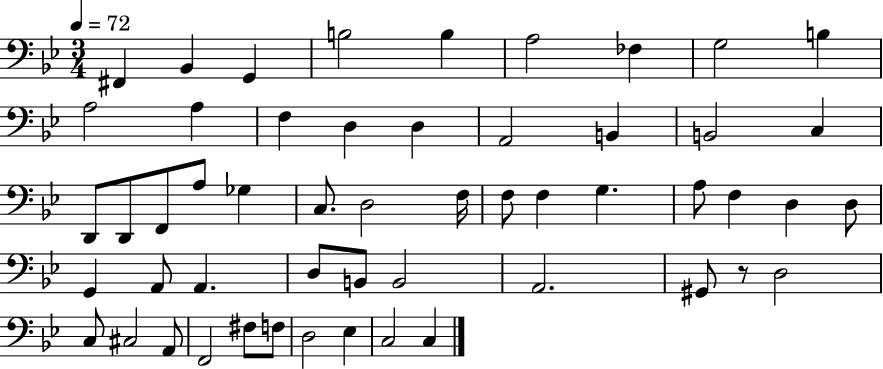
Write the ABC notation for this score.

X:1
T:
M:3/4
L:1/8
Q:1/4=72
K:Bb clef=bass
^F,,2 B,,2 G,,2 | =B,4 =B,2 | A,4 _F,2 | G,4 =B,2 |
A,4 A,2 | F,2 D,2 D,2 | A,,4 =B,,2 | =B,,4 C,2 |
D,, D,, F,, A, _G,2 | C,3/2 D,4 F,/2 | F, F,2 G,3 | A, F,2 D,2 D, |
G,,2 A,, A,,3 | D, =B,, =B,,4 | A,,6 | ^G,, z D,4 |
C, ^C,4 A,, | F,,4 ^F, =F, | D,4 E,2 | C,4 C,2 |]